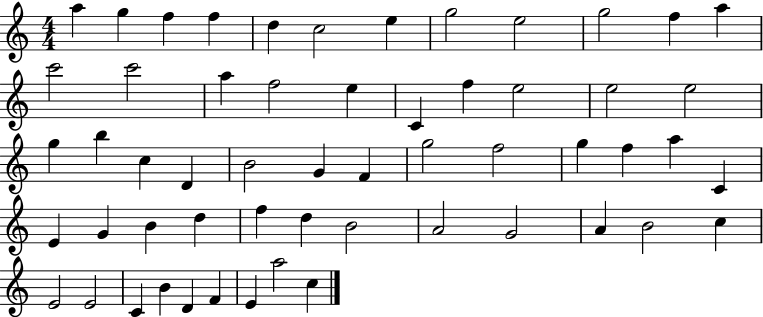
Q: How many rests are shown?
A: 0